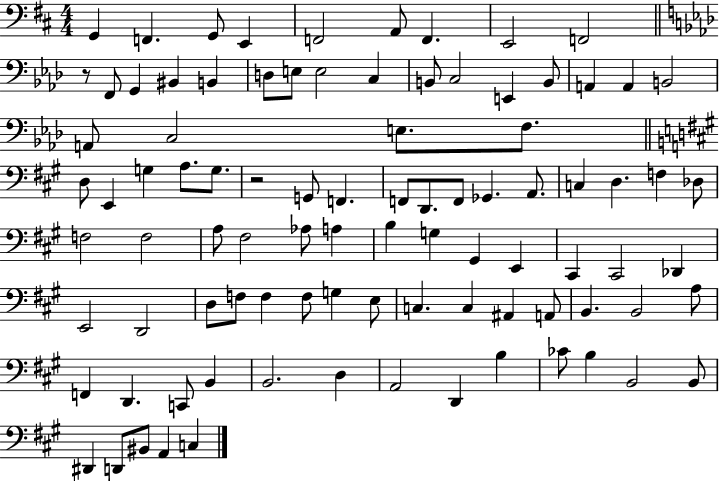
{
  \clef bass
  \numericTimeSignature
  \time 4/4
  \key d \major
  g,4 f,4. g,8 e,4 | f,2 a,8 f,4. | e,2 f,2 | \bar "||" \break \key aes \major r8 f,8 g,4 bis,4 b,4 | d8 e8 e2 c4 | b,8 c2 e,4 b,8 | a,4 a,4 b,2 | \break a,8 c2 e8. f8. | \bar "||" \break \key a \major d8 e,4 g4 a8. g8. | r2 g,8 f,4. | f,8 d,8. f,8 ges,4. a,8. | c4 d4. f4 des8 | \break f2 f2 | a8 fis2 aes8 a4 | b4 g4 gis,4 e,4 | cis,4 cis,2 des,4 | \break e,2 d,2 | d8 f8 f4 f8 g4 e8 | c4. c4 ais,4 a,8 | b,4. b,2 a8 | \break f,4 d,4. c,8 b,4 | b,2. d4 | a,2 d,4 b4 | ces'8 b4 b,2 b,8 | \break dis,4 d,8 bis,8 a,4 c4 | \bar "|."
}